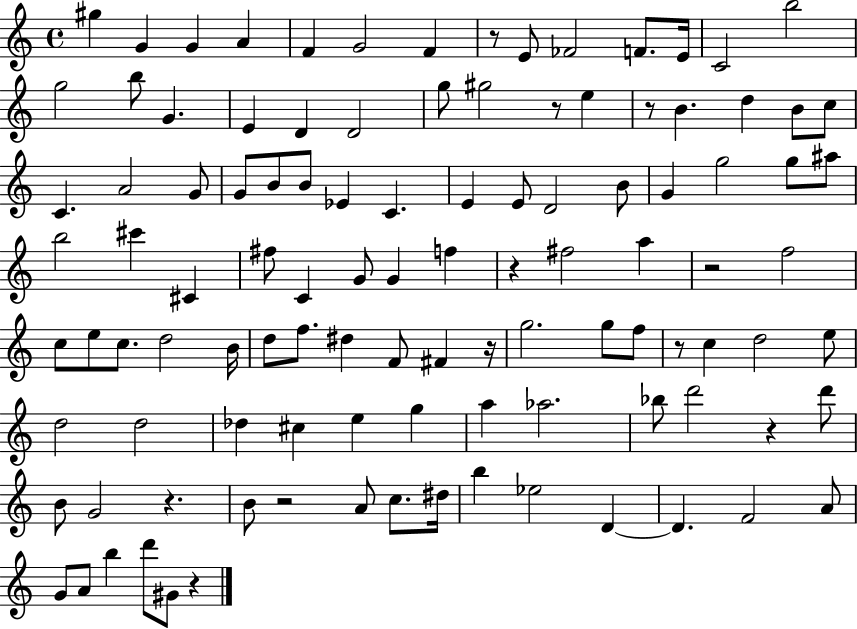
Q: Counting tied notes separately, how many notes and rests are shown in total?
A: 108